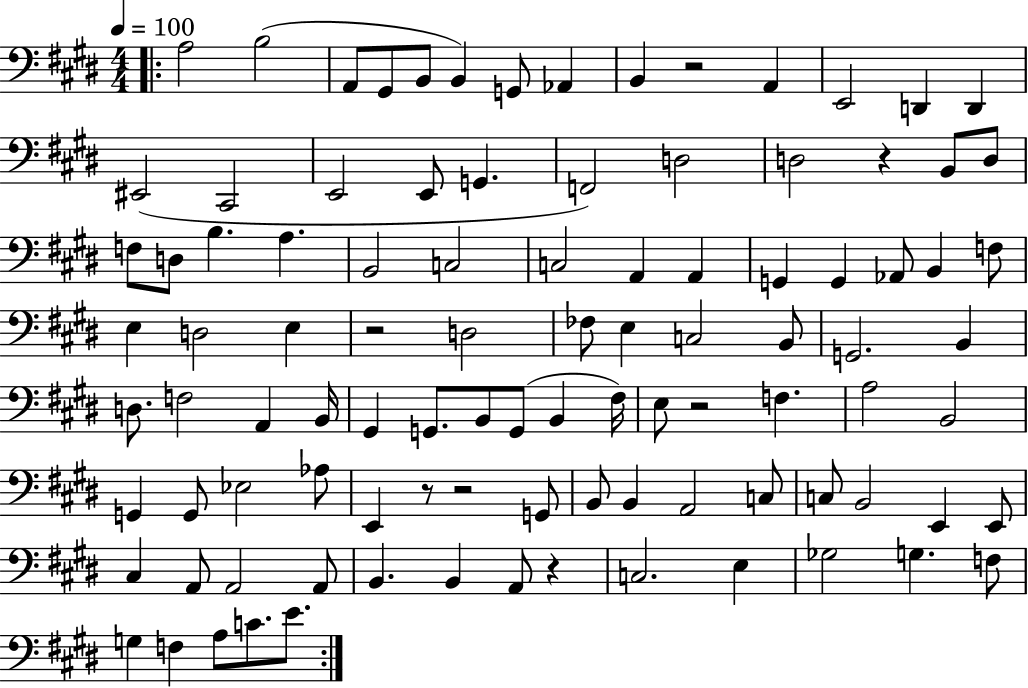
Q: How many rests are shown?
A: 7